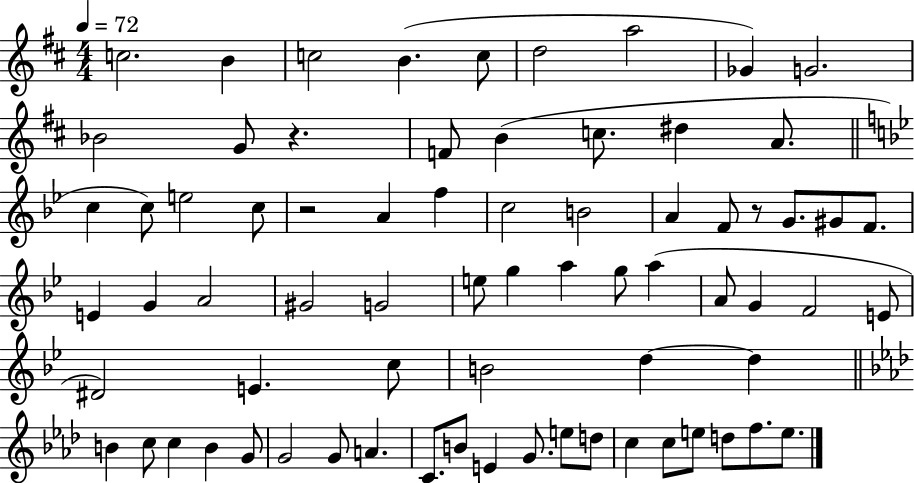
C5/h. B4/q C5/h B4/q. C5/e D5/h A5/h Gb4/q G4/h. Bb4/h G4/e R/q. F4/e B4/q C5/e. D#5/q A4/e. C5/q C5/e E5/h C5/e R/h A4/q F5/q C5/h B4/h A4/q F4/e R/e G4/e. G#4/e F4/e. E4/q G4/q A4/h G#4/h G4/h E5/e G5/q A5/q G5/e A5/q A4/e G4/q F4/h E4/e D#4/h E4/q. C5/e B4/h D5/q D5/q B4/q C5/e C5/q B4/q G4/e G4/h G4/e A4/q. C4/e. B4/e E4/q G4/e. E5/e D5/e C5/q C5/e E5/e D5/e F5/e. E5/e.